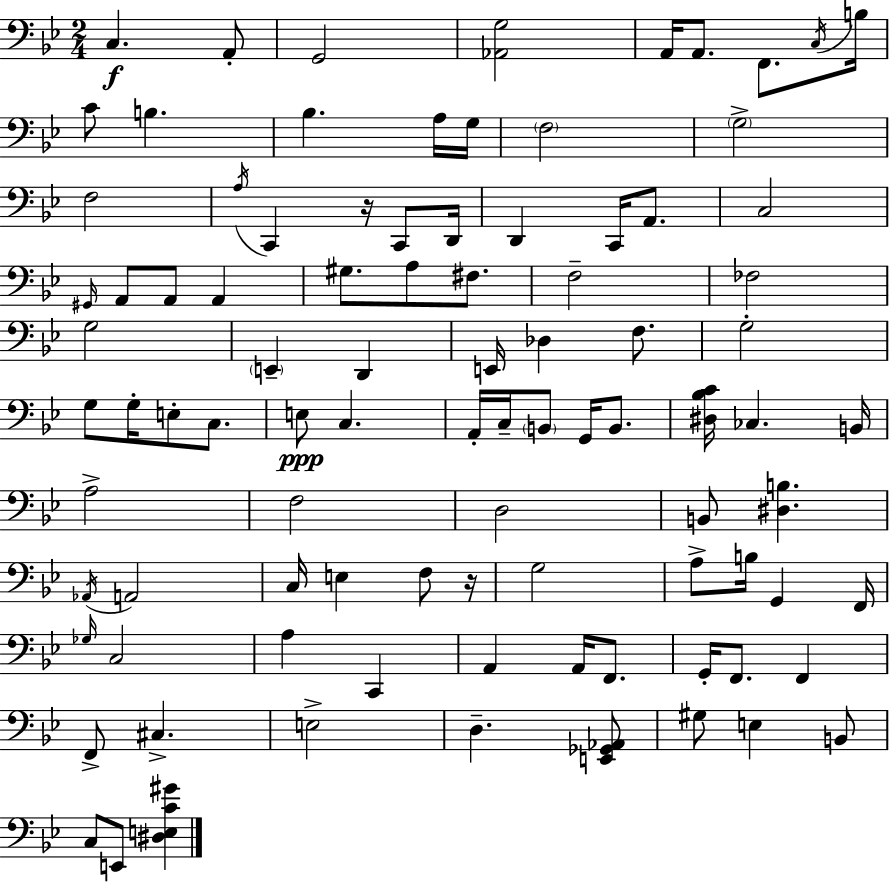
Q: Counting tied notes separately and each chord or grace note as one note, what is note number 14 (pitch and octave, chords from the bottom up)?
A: G3